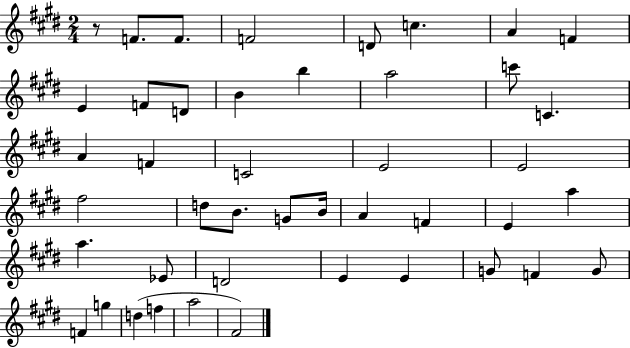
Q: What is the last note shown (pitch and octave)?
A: F#4